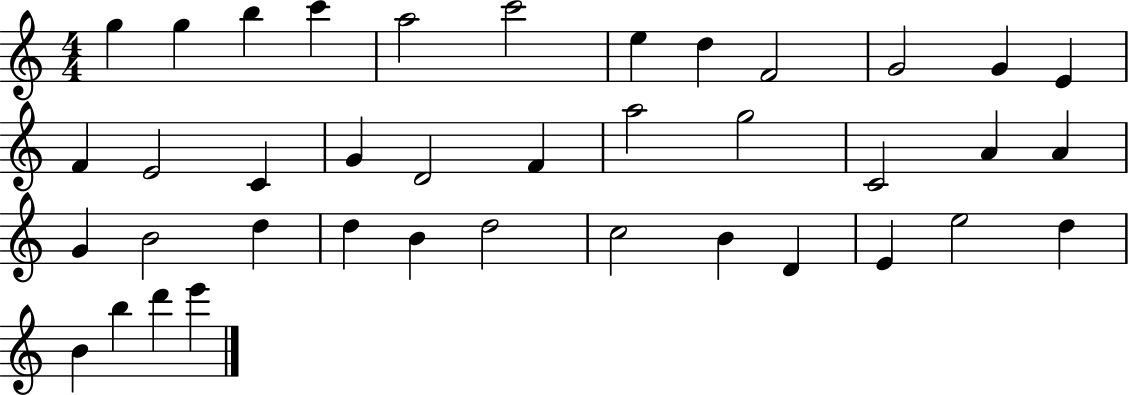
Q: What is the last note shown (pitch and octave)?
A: E6